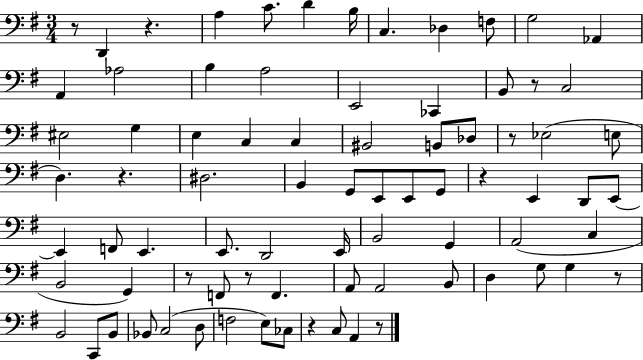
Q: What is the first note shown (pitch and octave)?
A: D2